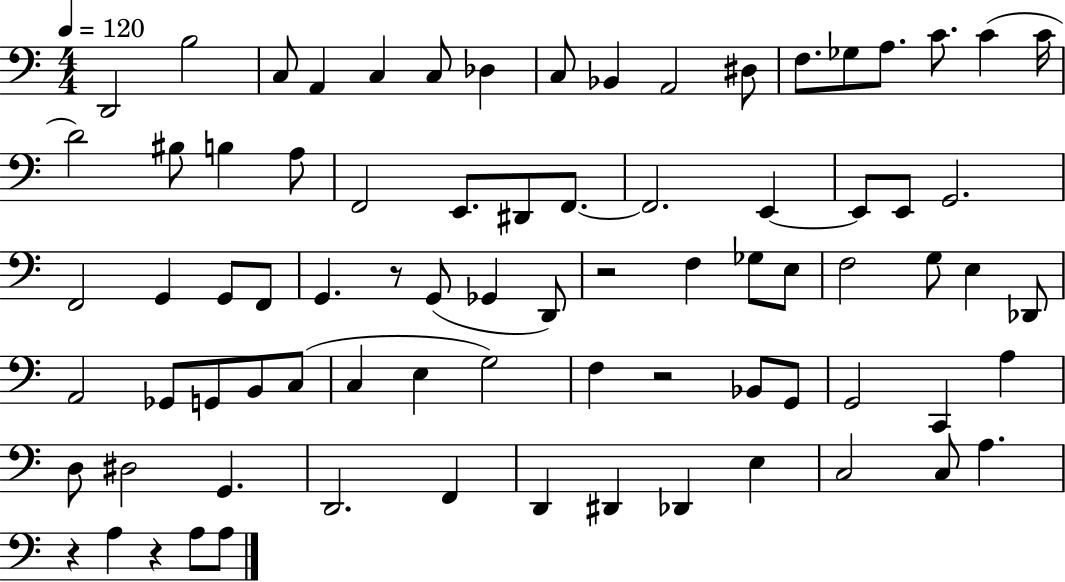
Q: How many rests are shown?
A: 5